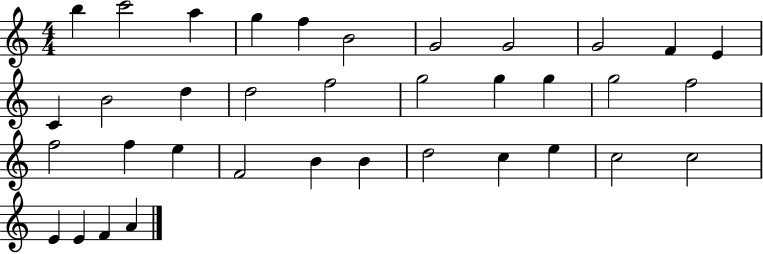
{
  \clef treble
  \numericTimeSignature
  \time 4/4
  \key c \major
  b''4 c'''2 a''4 | g''4 f''4 b'2 | g'2 g'2 | g'2 f'4 e'4 | \break c'4 b'2 d''4 | d''2 f''2 | g''2 g''4 g''4 | g''2 f''2 | \break f''2 f''4 e''4 | f'2 b'4 b'4 | d''2 c''4 e''4 | c''2 c''2 | \break e'4 e'4 f'4 a'4 | \bar "|."
}